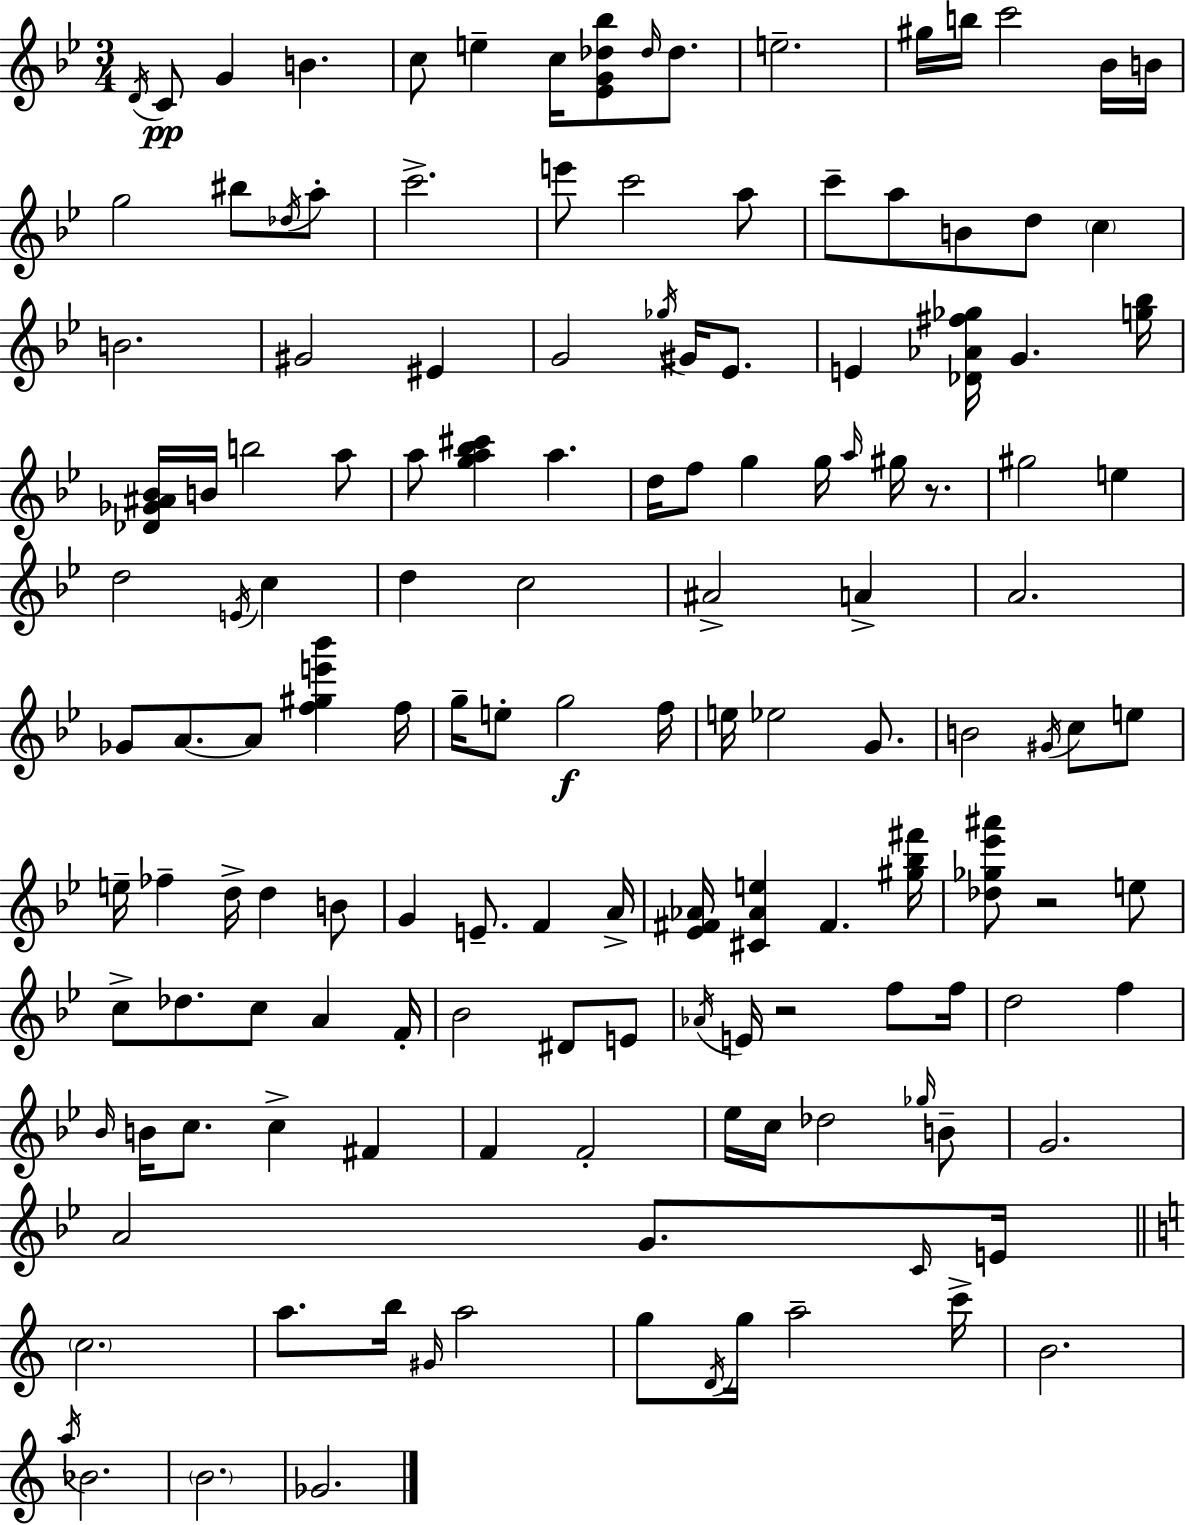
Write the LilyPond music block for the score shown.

{
  \clef treble
  \numericTimeSignature
  \time 3/4
  \key bes \major
  \acciaccatura { d'16 }\pp c'8 g'4 b'4. | c''8 e''4-- c''16 <ees' g' des'' bes''>8 \grace { des''16 } des''8. | e''2.-- | gis''16 b''16 c'''2 bes'16 b'16 | \break g''2 bis''8 \acciaccatura { des''16 } a''8-. | c'''2.-> | e'''8 c'''2 a''8 | c'''8-- a''8 b'8 d''8 \parenthesize c''4 | \break b'2. | gis'2 eis'4 | g'2 \acciaccatura { ges''16 } gis'16 ees'8. | e'4 <des' aes' fis'' ges''>16 g'4. <g'' bes''>16 | \break <des' ges' ais' bes'>16 b'16 b''2 a''8 | a''8 <g'' a'' bes'' cis'''>4 a''4. | d''16 f''8 g''4 g''16 \grace { a''16 } gis''16 r8. | gis''2 e''4 | \break d''2 \acciaccatura { e'16 } c''4 | d''4 c''2 | ais'2-> a'4-> | a'2. | \break ges'8 a'8.~ a'8 <f'' gis'' e''' bes'''>4 f''16 | g''16-- e''8-. g''2\f f''16 | e''16 ees''2 g'8. | b'2 \acciaccatura { gis'16 } c''8 e''8 | \break e''16-- fes''4-- d''16-> d''4 b'8 | g'4 e'8.-- f'4 a'16-> | <ees' fis' aes'>16 <cis' aes' e''>4 fis'4. <gis'' bes'' fis'''>16 | <des'' ges'' ees''' ais'''>8 r2 e''8 | \break c''8-> des''8. c''8 a'4 f'16-. | bes'2 dis'8 e'8 | \acciaccatura { aes'16 } e'16 r2 f''8 f''16 | d''2 f''4 | \break \grace { bes'16 } b'16 c''8. c''4-> fis'4 | f'4 f'2-. | ees''16 c''16 des''2 \grace { ges''16 } b'8-- | g'2. | \break a'2 g'8. \grace { c'16 } e'16 | \bar "||" \break \key c \major \parenthesize c''2. | a''8. b''16 \grace { gis'16 } a''2 | g''8 \acciaccatura { d'16 } g''16 a''2-- c'''16-> | b'2. | \break \acciaccatura { a''16 } bes'2. | \parenthesize b'2. | ges'2. | \bar "|."
}